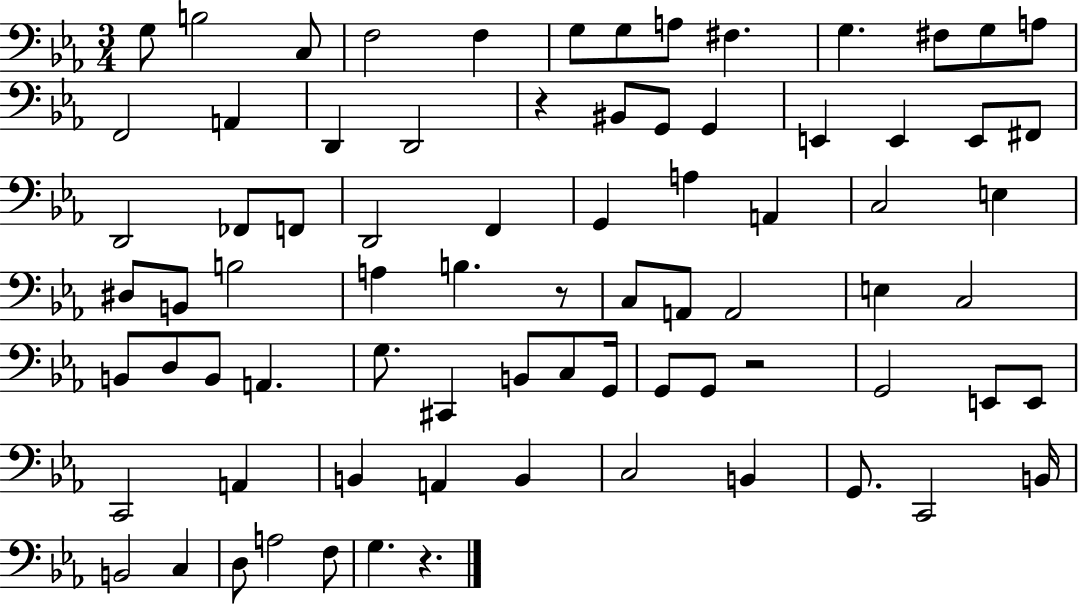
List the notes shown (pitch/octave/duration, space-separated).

G3/e B3/h C3/e F3/h F3/q G3/e G3/e A3/e F#3/q. G3/q. F#3/e G3/e A3/e F2/h A2/q D2/q D2/h R/q B#2/e G2/e G2/q E2/q E2/q E2/e F#2/e D2/h Fb2/e F2/e D2/h F2/q G2/q A3/q A2/q C3/h E3/q D#3/e B2/e B3/h A3/q B3/q. R/e C3/e A2/e A2/h E3/q C3/h B2/e D3/e B2/e A2/q. G3/e. C#2/q B2/e C3/e G2/s G2/e G2/e R/h G2/h E2/e E2/e C2/h A2/q B2/q A2/q B2/q C3/h B2/q G2/e. C2/h B2/s B2/h C3/q D3/e A3/h F3/e G3/q. R/q.